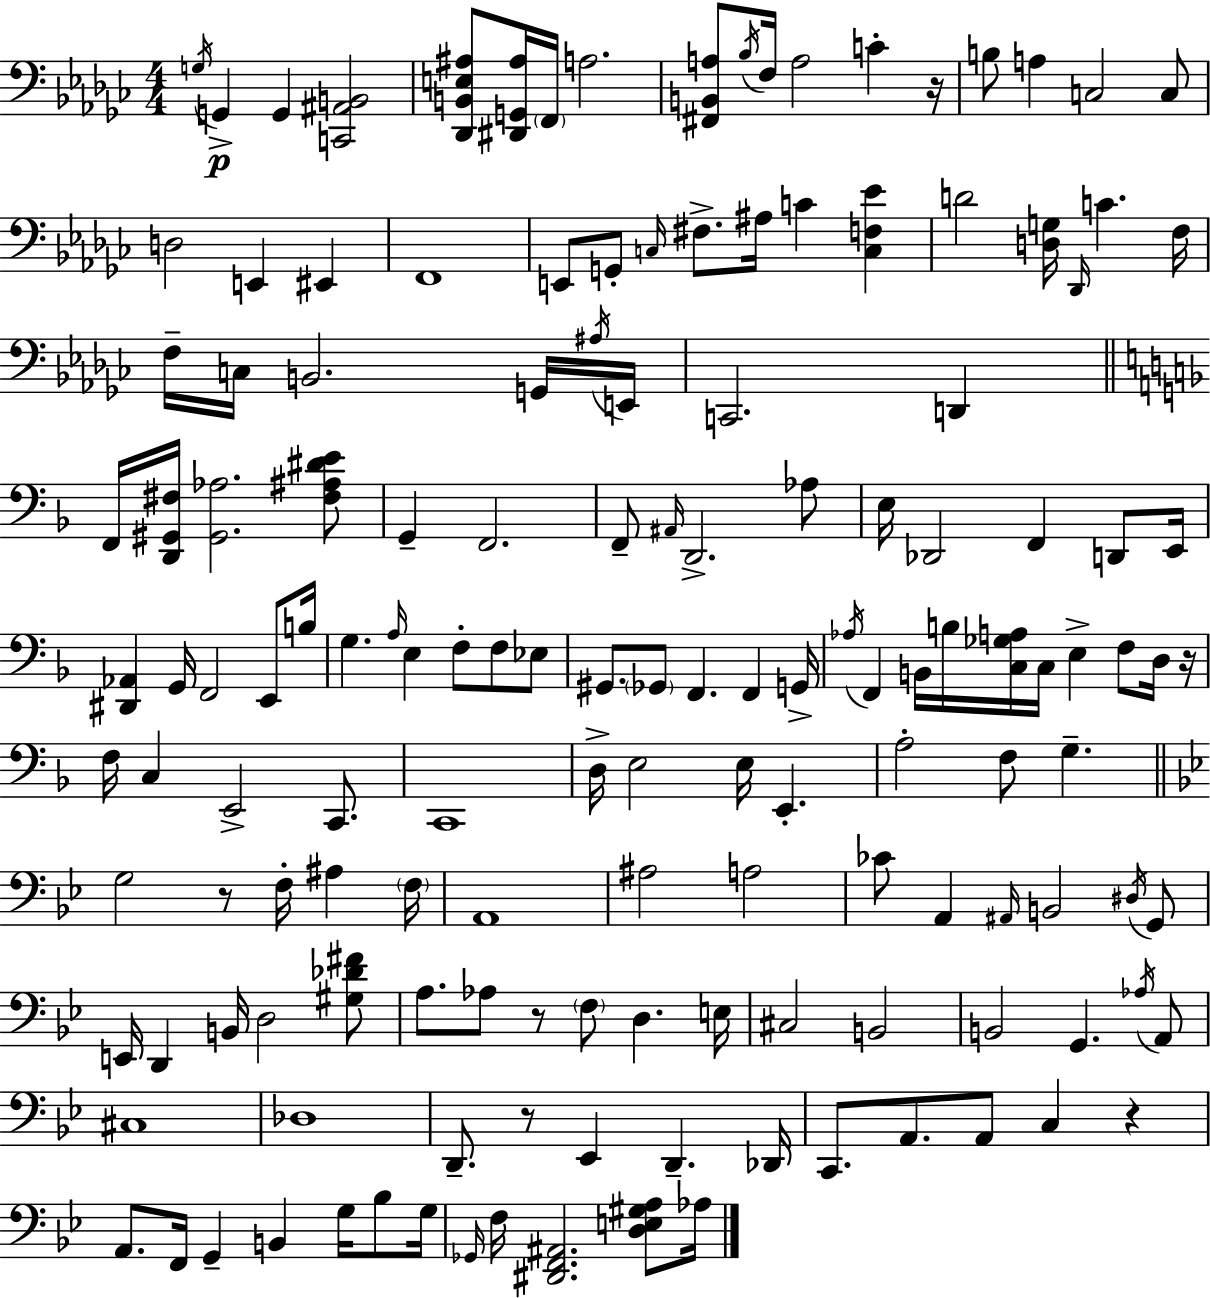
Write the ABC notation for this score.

X:1
T:
M:4/4
L:1/8
K:Ebm clef=bass
{/=G,/2} !p!!accent!=G,,2 =G,,2 [=C,,^A,,=B,,]4 | [D,,=B,,=E,^A,] [^D,,=G,,^A,]/2 F,,/2 =A,6 | [^F,,=B,,=A,] {/_B,/2} =F,/2 =A,4 .=C2 z/2 | =B, =A,2 =C,4 =C, |
=D,4 =E,,2 ^E,,2 | F,,8 | =E,, .=G,, {=C,/2} !accent!^F,3/2 ^A,/2 =C2 [=C,=F,_E]2 | =D4 [=D,=G,]/2 {_D,,/2} =C3 F,/2 |
!tenuto!F,/2 =C,/2 =B,,6 =G,,/2 {/^A,/2} =E,,/2 | =C,,6 =D,,2 ||
K:F clef=bass
F,,/2 [D,,^G,,^F,]/2 [^G,,_A,]6 [^F,^A,^DE] | !tenuto!G,,2 F,,6 | !tenuto!F,, {^A,,/2} !accent!D,,6 _A, | E,/2 _D,,4 F,,2 =D,, E,,/2 |
[^D,,_A,,]2 G,,/2 F,,4 E,, =B,/2 | G,3 {A,/2} E,2 .F, F, _E, | ^G,,3/2 _G,, F,,3 F,,2 !accent!=G,,/2 | {/_A,/2} F,,2 =B,,/2 =B,/2 [C,_G,=A,]/2 C,/2 !accent!E,2 F, D,/2 z/2 |
F,/2 C,2 !accent!E,,4 C,,3/2 | C,,8 | !accent!D,/2 E,4 E,/2 .E,,3 | .A,4 F, !tenuto!G,3 ||
K:Bb clef=bass
G,4 z .F,/2 ^A,2 F,/2 | A,,8 | ^A,4 =A,4 | _C A,,2 {^A,,/2} =B,,4 {/^D,/2} G,, |
=E,,/2 D,,2 =B,,/2 D,4 [^G,_D^F] | A,3/2 _A, z F, D,3 =E,/2 | ^C,4 =B,,4 | =B,,4 G,,3 {/_A,/2} =A,, |
^C,8 | _D,8 | !tenuto!D,,3/2 z E,,2 !tenuto!D,,3 _D,,/2 | C,,3/2 A,,3/2 A,, C,2 z2 |
A,,3/2 F,,/2 !tenuto!G,,2 =B,,2 G,/2 _B, G,/2 | {_G,,/2} F,/2 [^D,,F,,^A,,]6 [=D,=E,^G,=A,] _A,/2 |]